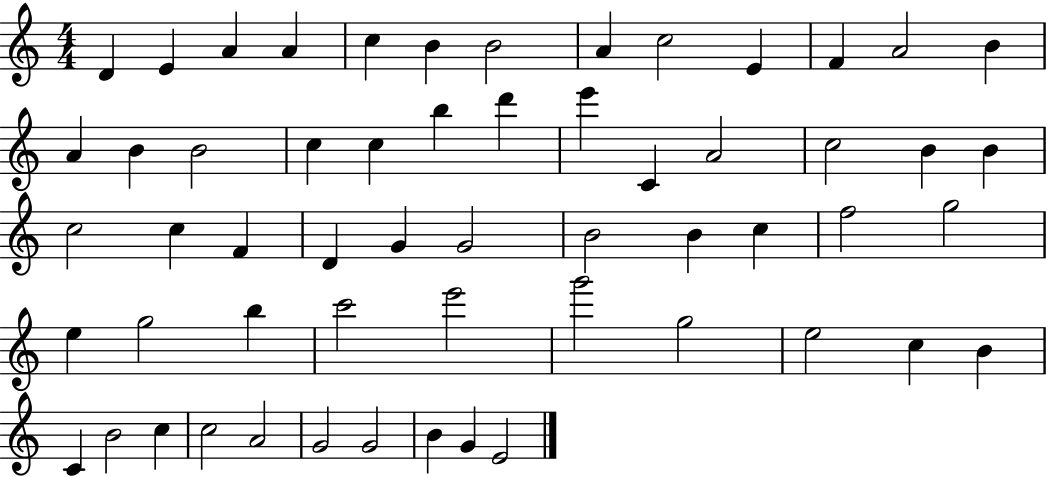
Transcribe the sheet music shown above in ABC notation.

X:1
T:
M:4/4
L:1/8
K:C
D2 E2 A2 A2 | c2 B2 B4 | A2 c4 E2 | F2 A4 B2 |
A2 B2 B4 | c2 c2 b2 d'2 | e'2 C2 A4 | c4 B2 B2 |
c4 c2 F2 | D2 G2 G4 | B4 B2 c2 | f4 g4 |
e2 g4 b2 | c'4 e'4 | g'4 g4 | e4 c2 B2 |
C2 B4 c2 | c4 A4 | G4 G4 | B2 G2 E4 |]